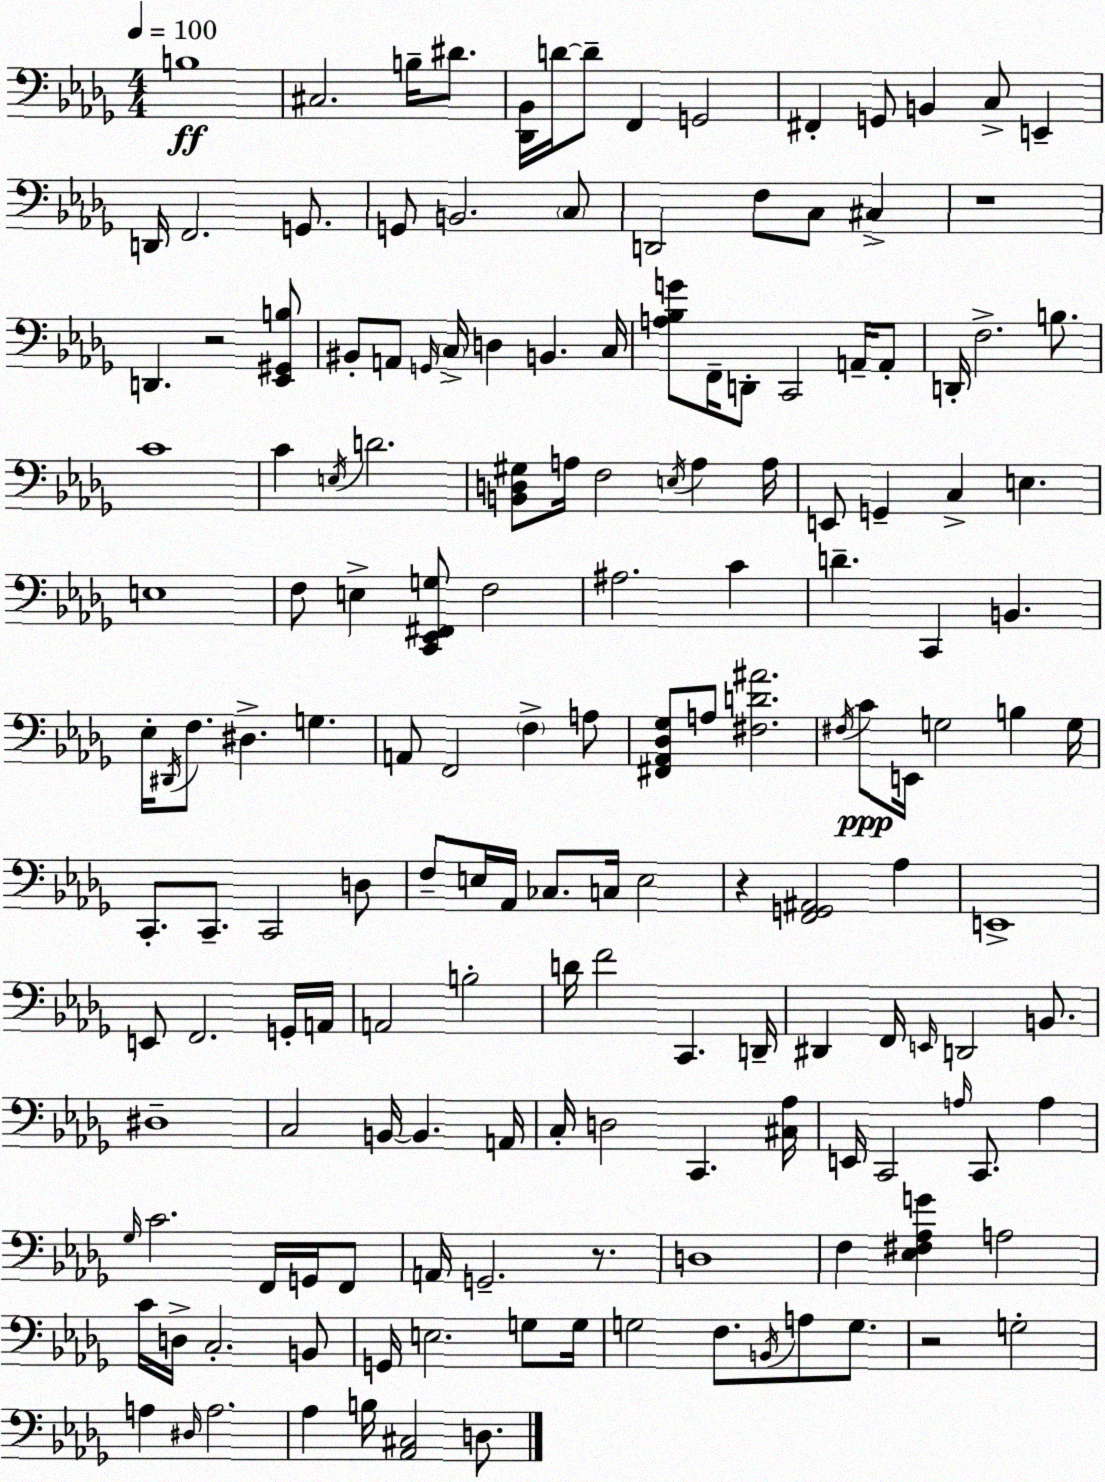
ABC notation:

X:1
T:
M:4/4
L:1/8
Q:1/4=100
K:Bbm clef=bass
!ff!=B,8 | ^C,6 !tenuto!=B,/2 ^D3/2 | [D,,B,,]/2 =D/2- !tenuto!=D F,,2 =G,,4 | .^F,,2 =G,, =B,,2 !accent!C, !tenuto!=E,,2 |
=D,,/2 F,,6 =G,,3/2 | =G,, =B,,6 C, | =D,,4 F, C, !accent!^C,2 | z8 |
=D,,3 z4 [E,,^G,,=B,] | .^B,, =A,, {=G,,/2} !accent!C,/2 =D,2 =B,,3 C,/2 | [=A,B,=G] !tenuto!F,,/2 .=D,, C,,4 !tenuto!=A,,/2 .=A,, | .=D,,/2 !accent!F,6 =B,3/2 |
C8 | C2 {/=E,/2} =D6 | [=B,,=D,^G,] =A,/2 F,4 {/=E,/2} =A,2 =A,/2 | =E,, !tenuto!=G,,2 !accent!C,2 =E,3 |
=E,8 | F, !accent!=E,2 [C,,_E,,^F,,=G,] =F,4 | ^A,6 C2 | !tenuto!=D3 C,,2 =B,,3 |
.E,/2 {/^D,,/2} F,3/2 !accent!^D,3 =G,3 | =A,, F,,4 !accent!F,2 =A, | [^F,,A,,D,G,] =A, [^F,=D^A]6 | {/^F,/2} !ppp!C =E,,/2 =G,4 =B,2 =G,/2 |
.C,,3/2 !tenuto!C,,3/2 C,,4 =D, | !tenuto!F, =E,/2 A,,/2 _C,3/2 =C,/2 =E,4 | z2 [F,,=G,,^A,,]4 _A,2 | !accent!=E,,8 |
=E,, F,,6 .=G,,/2 =A,,/2 | =A,,4 .=B,4 | =D/2 F4 C,,3 !tenuto!=D,,/2 | ^D,,2 F,,/2 {=E,,/2} =D,,4 =B,,3/2 |
!tenuto!^D,8 | C,4 =B,,/2- =B,,3 =A,,/2 | .C,/2 =D,4 C,,3 [^C,A,]/2 | =E,,/2 C,,4 {=A,/2} C,,3/2 =A,2 |
{G,/2} C6 F,,/2 =G,,/2 F,, | =A,,/2 !tenuto!=G,,6 z3/2 | =D,8 | F,2 [E,^F,A,=G]2 =A,4 |
C/2 !accent!=D,/2 .C,6 =B,, | =G,,/2 =E,6 =G, =G,/2 | =G,4 F,3/2 {/=B,,/2} =A, =G,3/2 | z4 .=G,4 |
=A,2 {^D,/2} =A,6 | A,2 =B,/2 [A,,^C,]4 =D,3/2 |]